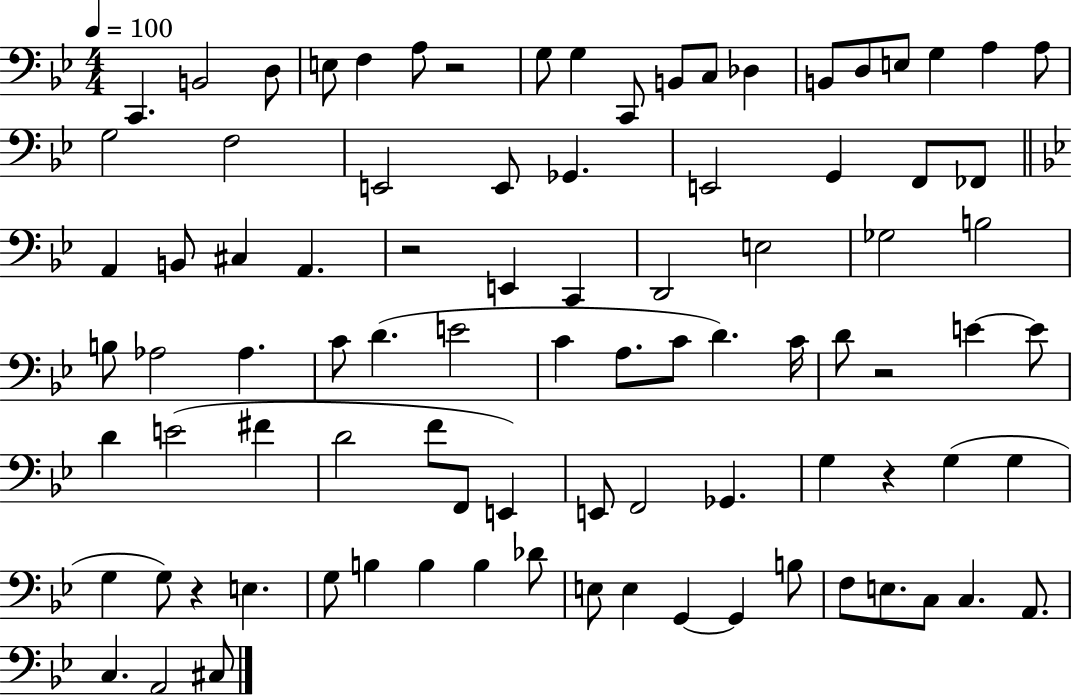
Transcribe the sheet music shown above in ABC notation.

X:1
T:
M:4/4
L:1/8
Q:1/4=100
K:Bb clef=bass
C,,3 =B,,4 D, | =E, F,2 A, z4 | G, G,2 C,, =B,, C, _D,2 | =B,, D, =E, G,2 A,2 A, |
G,4 F,4 | =E,,4 =E,, _G,,3 | =E,,4 G,,2 F,, _F,, ||
K:Bb clef=bass
A,,2 =B,, ^C,2 A,,3 | z4 =E,,2 C,,2 | D,,4 =E,4 | _G,4 =B,4 |
=B, _A,4 _A,3 | C (D3 =E4 | C2 A,3/2 C D3) C/2 | D z4 =E2- =E |
D2 (=E4 ^F2 | D4 F F,, =E,,2) | =E,, F,,4 _G,,3 | G,2 z2 (G,2 G,2 |
G,2 G,) z2 =E,3 | G, =B,2 =B,2 =B,2 _D | =E, =E,2 G,,2- G,,2 =B, | F, =E,3/2 C, C,3 A,,3/2 |
C,3 A,,4 ^C, |]